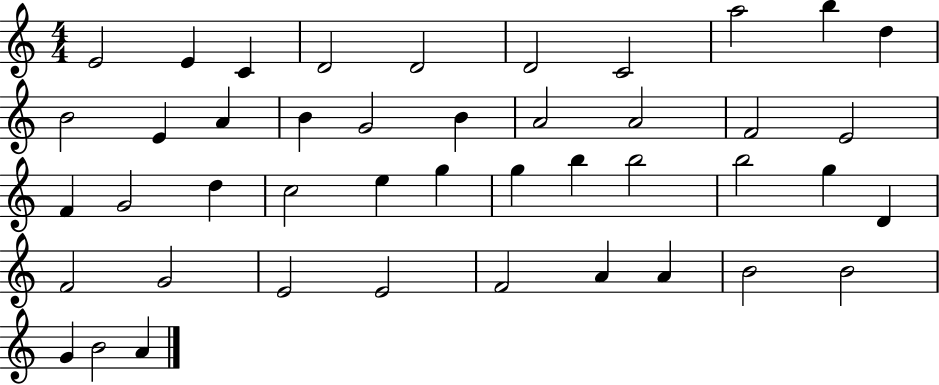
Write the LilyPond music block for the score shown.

{
  \clef treble
  \numericTimeSignature
  \time 4/4
  \key c \major
  e'2 e'4 c'4 | d'2 d'2 | d'2 c'2 | a''2 b''4 d''4 | \break b'2 e'4 a'4 | b'4 g'2 b'4 | a'2 a'2 | f'2 e'2 | \break f'4 g'2 d''4 | c''2 e''4 g''4 | g''4 b''4 b''2 | b''2 g''4 d'4 | \break f'2 g'2 | e'2 e'2 | f'2 a'4 a'4 | b'2 b'2 | \break g'4 b'2 a'4 | \bar "|."
}